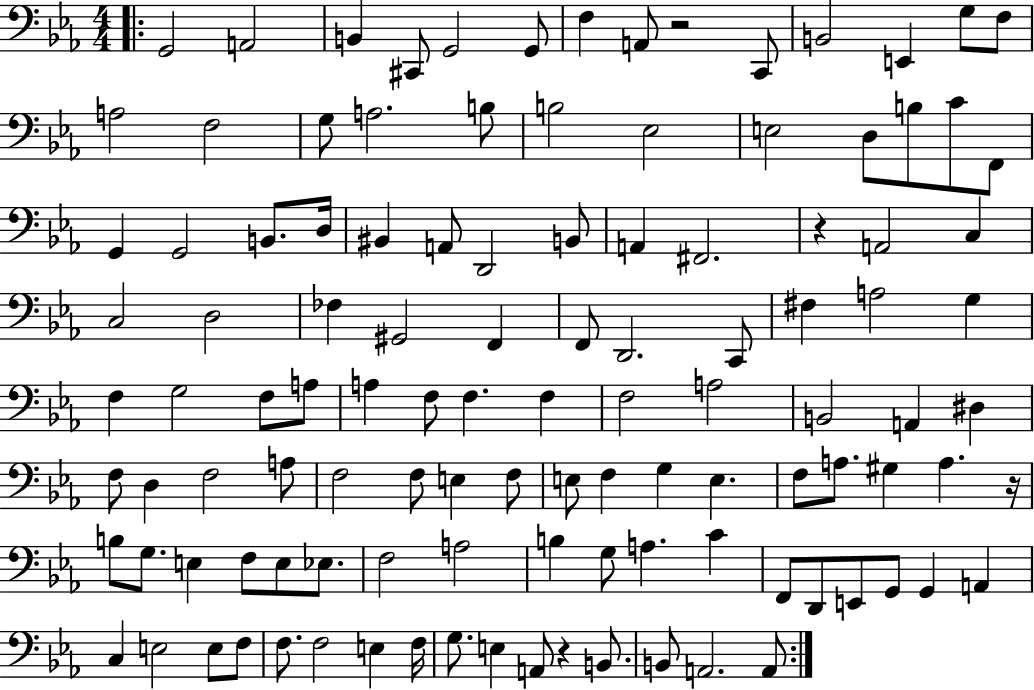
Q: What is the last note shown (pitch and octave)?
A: A2